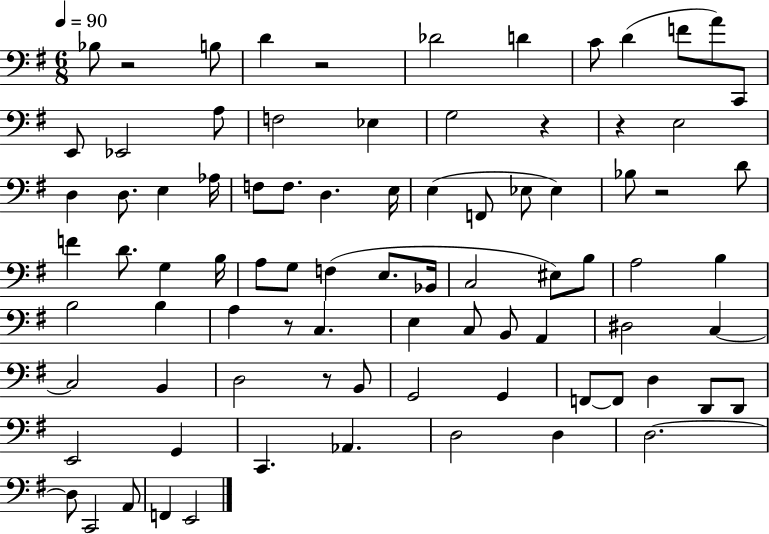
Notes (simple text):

Bb3/e R/h B3/e D4/q R/h Db4/h D4/q C4/e D4/q F4/e A4/e C2/e E2/e Eb2/h A3/e F3/h Eb3/q G3/h R/q R/q E3/h D3/q D3/e. E3/q Ab3/s F3/e F3/e. D3/q. E3/s E3/q F2/e Eb3/e Eb3/q Bb3/e R/h D4/e F4/q D4/e. G3/q B3/s A3/e G3/e F3/q E3/e. Bb2/s C3/h E#3/e B3/e A3/h B3/q B3/h B3/q A3/q R/e C3/q. E3/q C3/e B2/e A2/q D#3/h C3/q C3/h B2/q D3/h R/e B2/e G2/h G2/q F2/e F2/e D3/q D2/e D2/e E2/h G2/q C2/q. Ab2/q. D3/h D3/q D3/h. D3/e C2/h A2/e F2/q E2/h